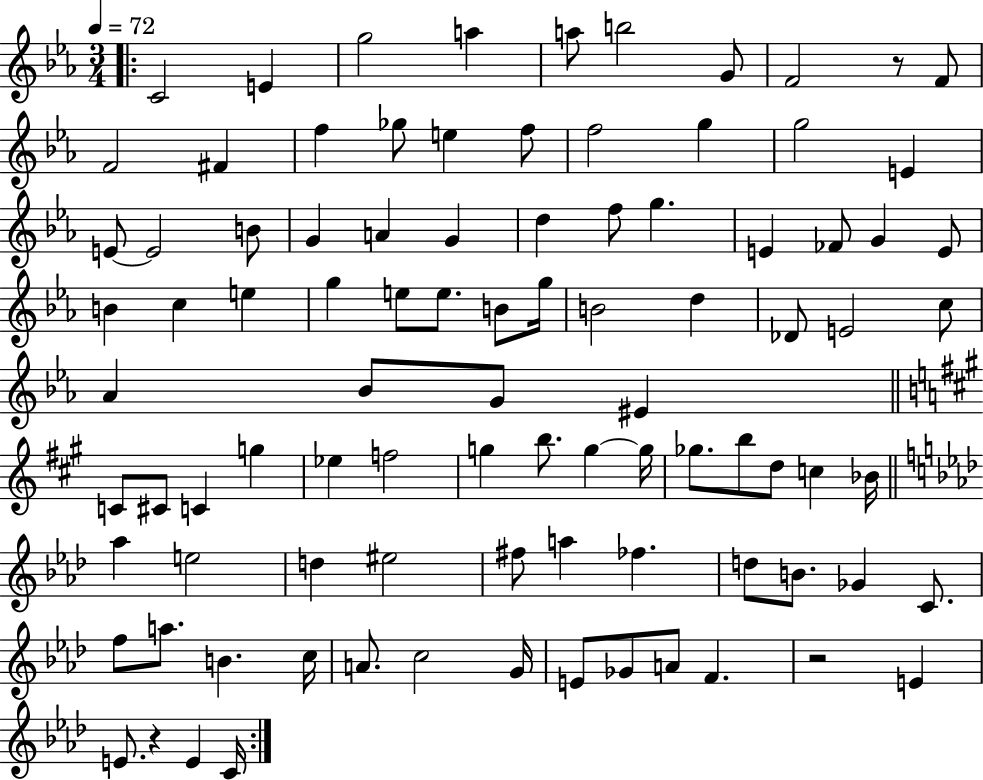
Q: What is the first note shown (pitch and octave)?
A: C4